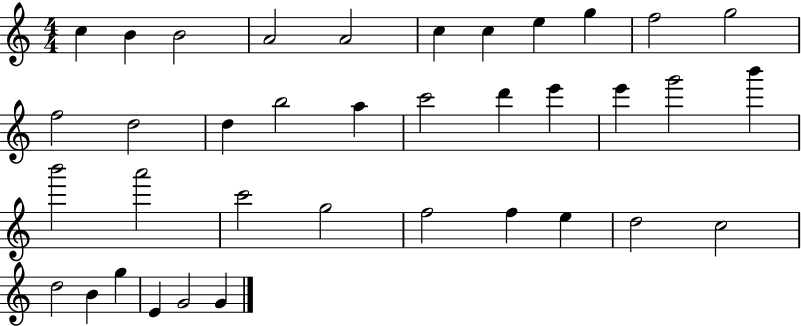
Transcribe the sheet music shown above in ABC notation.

X:1
T:
M:4/4
L:1/8
K:C
c2 B2 B4 | A4 A4 | c2 c2 e2 g2 | f4 g4 |
f4 d4 | d2 b4 a2 | c'4 d'2 e'2 | e'2 g'4 b'2 |
b'4 a'4 | c'4 g4 | f4 f2 e2 | d4 c4 |
d4 B2 g2 | E2 G4 G2 |]